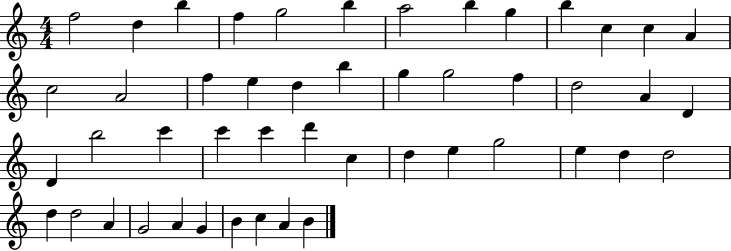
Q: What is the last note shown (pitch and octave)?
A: B4